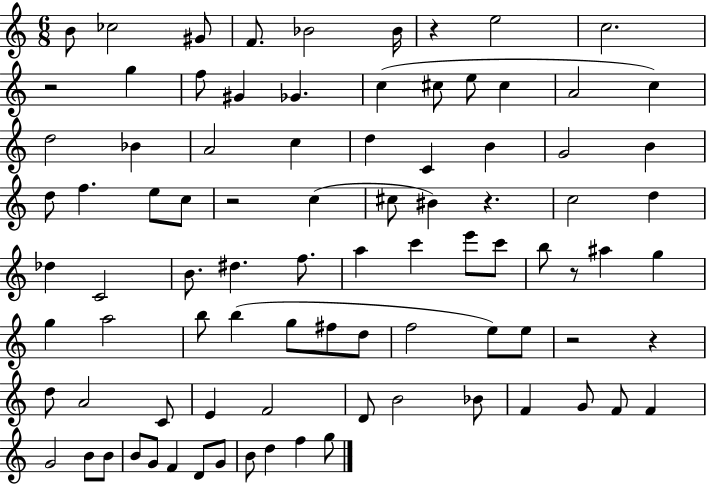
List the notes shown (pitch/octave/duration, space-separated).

B4/e Cb5/h G#4/e F4/e. Bb4/h Bb4/s R/q E5/h C5/h. R/h G5/q F5/e G#4/q Gb4/q. C5/q C#5/e E5/e C#5/q A4/h C5/q D5/h Bb4/q A4/h C5/q D5/q C4/q B4/q G4/h B4/q D5/e F5/q. E5/e C5/e R/h C5/q C#5/e B#4/q R/q. C5/h D5/q Db5/q C4/h B4/e. D#5/q. F5/e. A5/q C6/q E6/e C6/e B5/e R/e A#5/q G5/q G5/q A5/h B5/e B5/q G5/e F#5/e D5/e F5/h E5/e E5/e R/h R/q D5/e A4/h C4/e E4/q F4/h D4/e B4/h Bb4/e F4/q G4/e F4/e F4/q G4/h B4/e B4/e B4/e G4/e F4/q D4/e G4/e B4/e D5/q F5/q G5/e